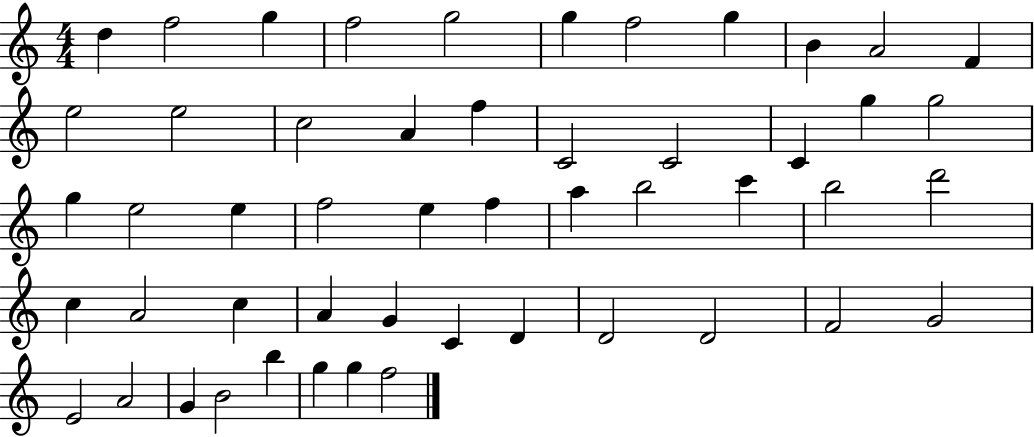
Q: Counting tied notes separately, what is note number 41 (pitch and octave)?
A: D4